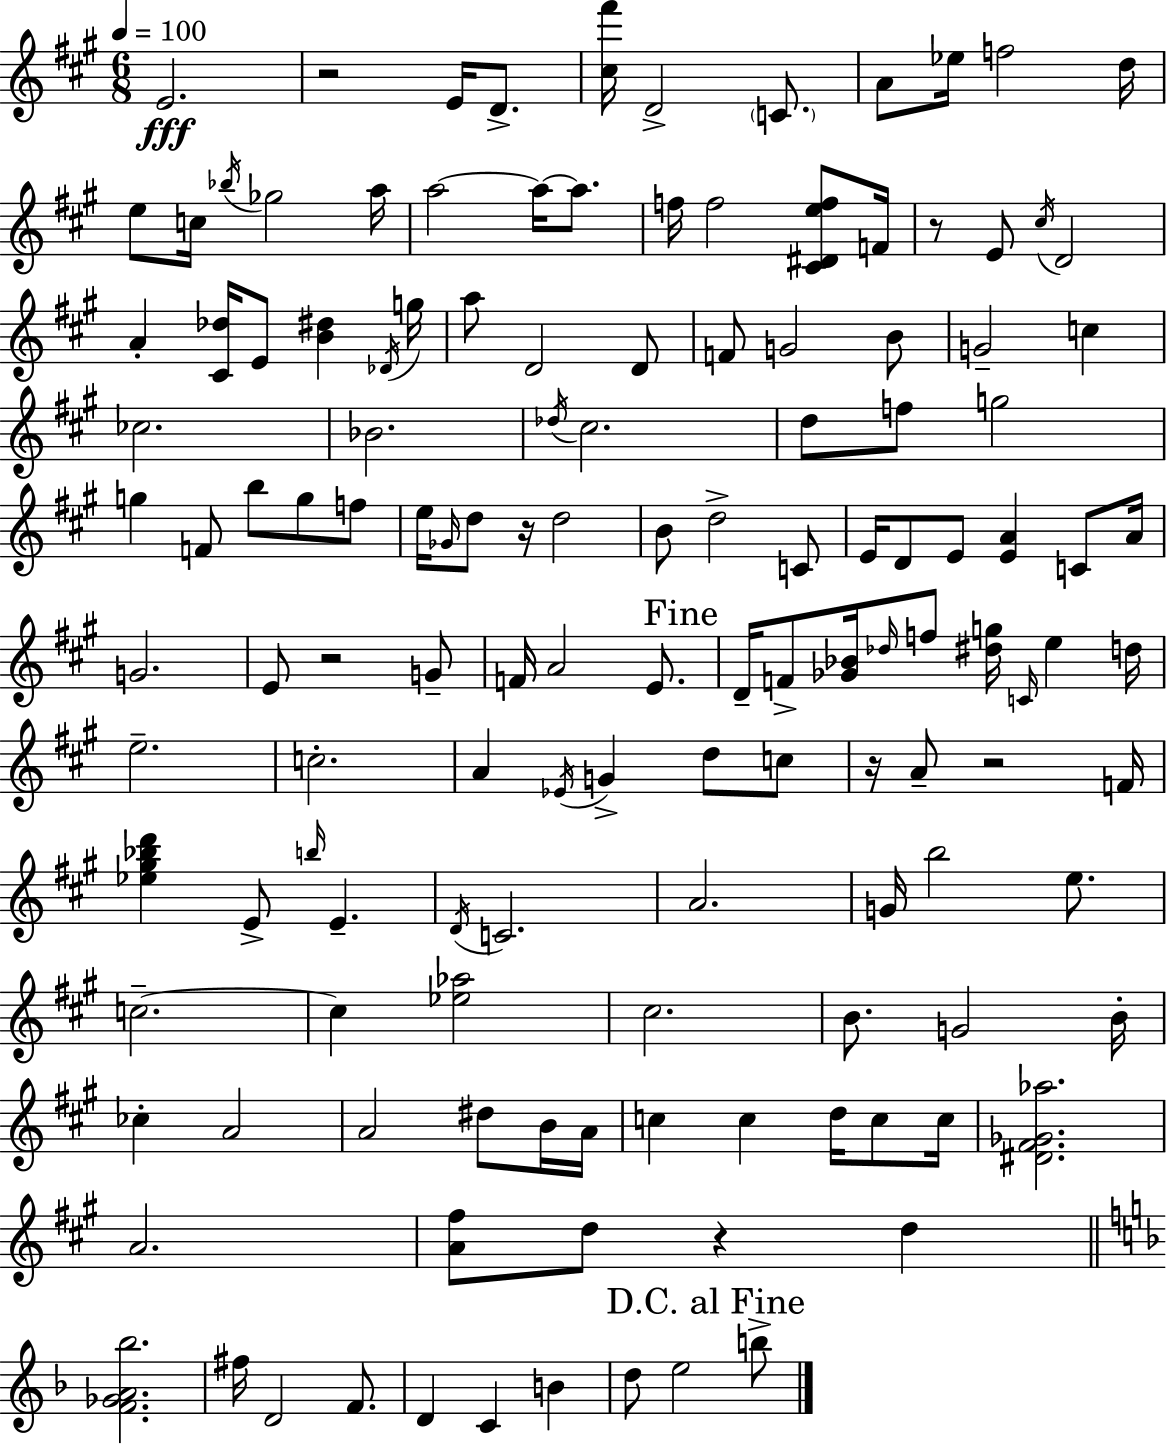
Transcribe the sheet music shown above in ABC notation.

X:1
T:
M:6/8
L:1/8
Q:1/4=100
K:A
!fff!E6 | z4 E/2 !accent!D3/2 | [cf']/2 !accent!D4 =C3/2 | A _e/2 =f4 d/2 |
e =c/2 {/_b/2} _g4 a/2 | a4- a/2- a3/2 | =f/2 =f4 [C^De=f] =F/2 | z E {/c/2} D4 |
.A2 [C_d]/2 E [B^d]2 {/_D/2} =g/2 | a D4 D | =F =G4 B | !tenuto!=G4 =c2 |
_c6 | _B6 | {/_d/2} c6 | d =f =g4 |
=g2 =F b =g =f | e/2 {_G/2} d z/2 d4 | B !accent!d4 =C | E/2 D E [EA]2 =C A/2 |
=G6 | E z4 !tenuto!=G | =F/2 A4 E3/2 "^Fine"| !tenuto!D/2 !accent!=F [_G_B]/2 {_d/2} =f [^d=g]/2 {=C/2} e2 =d/2 |
!tenuto!e6 | .=c6 | A2 {/_E/2} !accent!=G2 d =c | z/2 !tenuto!A z4 =F/2 |
[_eg_bd']2 !accent!=E {=b/2} !tenuto!=E3 | {/D/2} =C6 | A6 | =G/2 b4 e3/2 |
!tenuto!=c6- | =c2 [_e_a]4 | c6 | B3/2 =G4 .B/2 |
._c2 A4 | A4 ^d B/2 A/2 | =c2 =c2 d/2 =c =c/2 | [^DF_G_a]6 |
A6 | [Af] d z2 d2 ||
K:Dm
[F_GAb]6 | ^f/2 D4 =F3/2 | D2 C2 =B2 | d e4 !accent!=b "^D.C. al Fine"|]